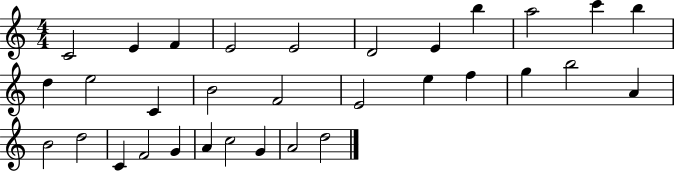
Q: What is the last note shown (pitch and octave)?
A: D5